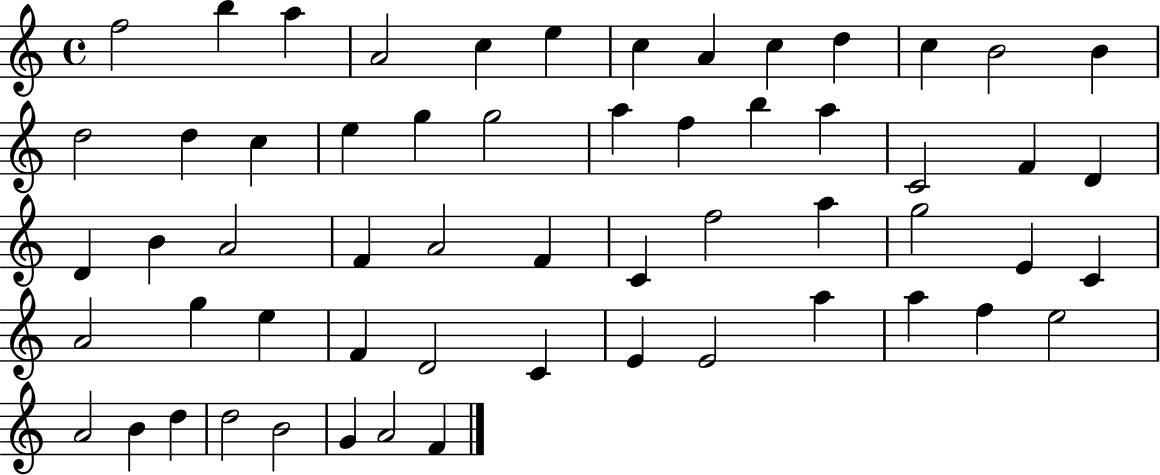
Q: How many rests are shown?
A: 0